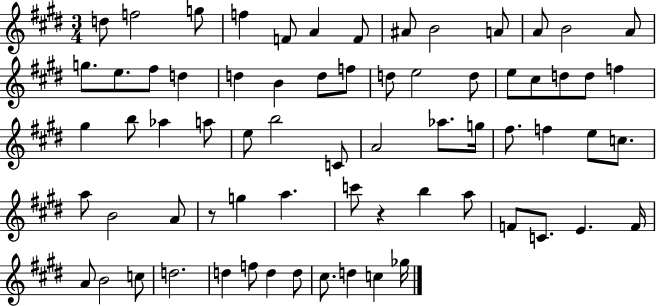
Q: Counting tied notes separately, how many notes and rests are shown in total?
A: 69